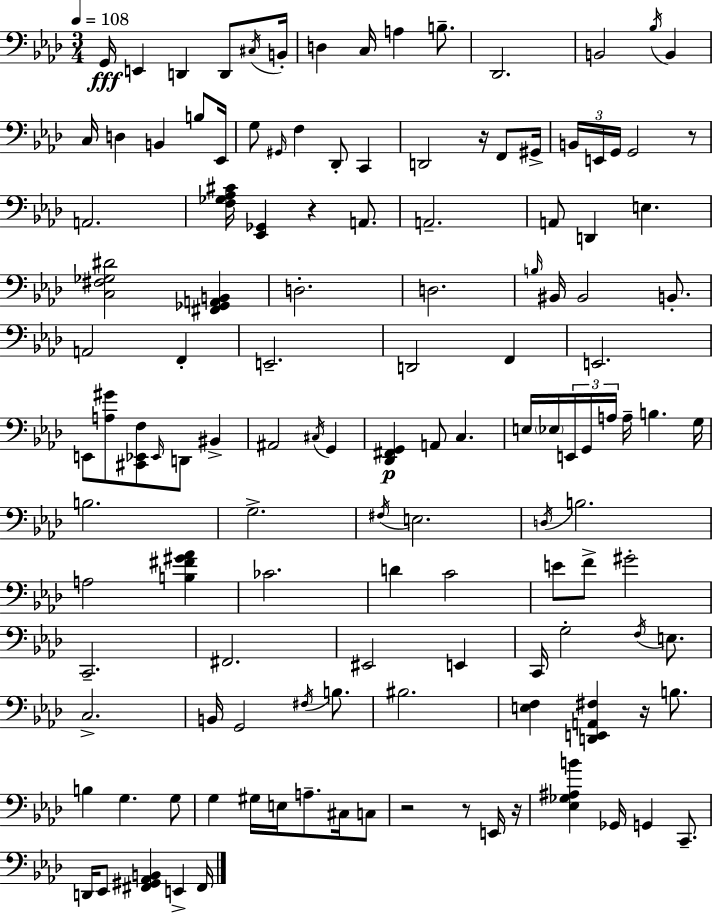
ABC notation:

X:1
T:
M:3/4
L:1/8
Q:1/4=108
K:Fm clef=bass
!fff!G,,/2 =E,,2 =D,,2 =D,, {/^C,/2} .=B,,/2 | =D,2 C,/2 =A,2 !tenuto!=B,3/2 | D,,6 | =B,,4 {/_B,/2} =B,,2 |
C,/2 =D,2 =B,,2 =B, E,,/2 | G, {^G,,/2} F,2 .D,, C,,2 | =D,,4 z/2 F,, !accent!^G,,/2 | (3=B,,/2 =E,,/2 G,,/2 G,,4 z |
=A,,6 | [F,_G,A,^C]/2 [E,,_G,,]2 z2 =A,,3/2 | !tenuto!=A,,6 | =A,, =D,,2 =E,3 |
[C,^F,_G,^D]4 [^F,,_G,,=A,,=B,,]2 | .=D,6 | =D,6 | {=B,/2} ^B,,/2 ^B,,4 .=B,,3/2 |
=A,,4 .F,,2 | !tenuto!=E,,6 | =D,,4 F,,2 | =E,,6 |
=E,, [=A,^G] [^C,,_E,,F,] {_E,,/2} =D,, !accent!^B,,2 | ^A,,4 {/^C,/2} G,,2 | !p![D,,^F,,G,,]2 =A,, C,3 | =E,/2 _E,/2 (3=E,,/2 G,,/2 =A,/2 !tenuto!=A,/2 =B,3 G,/2 |
=B,6 | !accent!G,6 | {/^F,/2} =E,6 | {/=D,/2} =B,6 |
=A,4 [=B,^F^G_A]2 | _C6 | =D2 C4 | =E !accent!F .^G4 |
!tenuto!C,,6 | ^F,,6 | ^E,,4 =E,,2 | C,,/2 .G,4 {/F,/2} =E,3/2 |
!accent!C,6 | =B,,/2 G,,4 {/^F,/2} =B,3/2 | ^B,6 | [=E,F,]2 [=D,,=E,,=A,,^F,]2 z/2 =B,3/2 |
=B,2 G,3 G, | G,2 ^G,/2 =E,/2 !tenuto!=A,3/2 ^C,/2 =C, | z4 z =E,,/2 z/2 | [E,_G,^A,=B]2 _G,,/2 =G,,2 !tenuto!C,,3/2 |
=D,,/2 E,, [^F,,^G,,A,,=B,,]2 !accent!=E,,2 ^F,,/2 |]